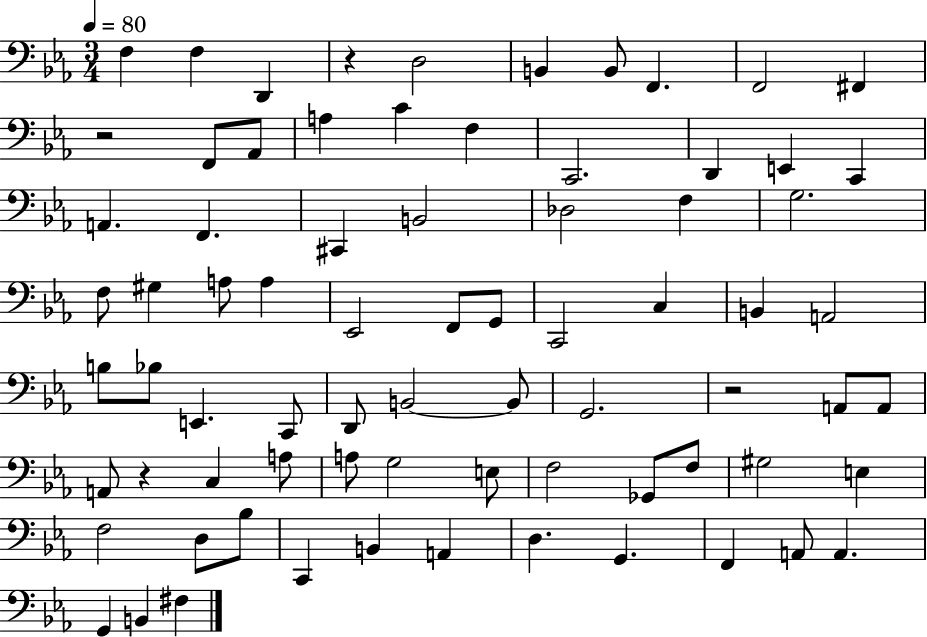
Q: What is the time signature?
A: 3/4